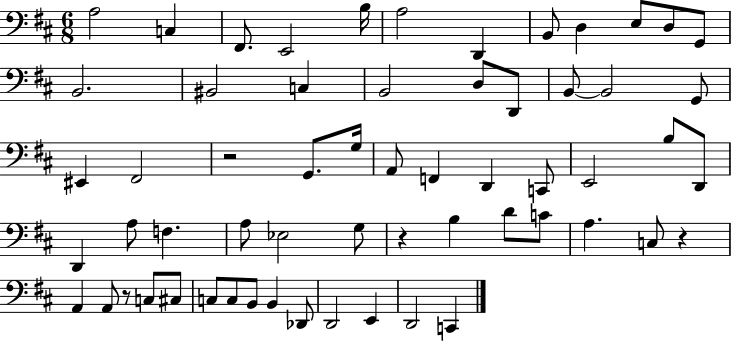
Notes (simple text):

A3/h C3/q F#2/e. E2/h B3/s A3/h D2/q B2/e D3/q E3/e D3/e G2/e B2/h. B#2/h C3/q B2/h D3/e D2/e B2/e B2/h G2/e E#2/q F#2/h R/h G2/e. G3/s A2/e F2/q D2/q C2/e E2/h B3/e D2/e D2/q A3/e F3/q. A3/e Eb3/h G3/e R/q B3/q D4/e C4/e A3/q. C3/e R/q A2/q A2/e R/e C3/e C#3/e C3/e C3/e B2/e B2/q Db2/e D2/h E2/q D2/h C2/q